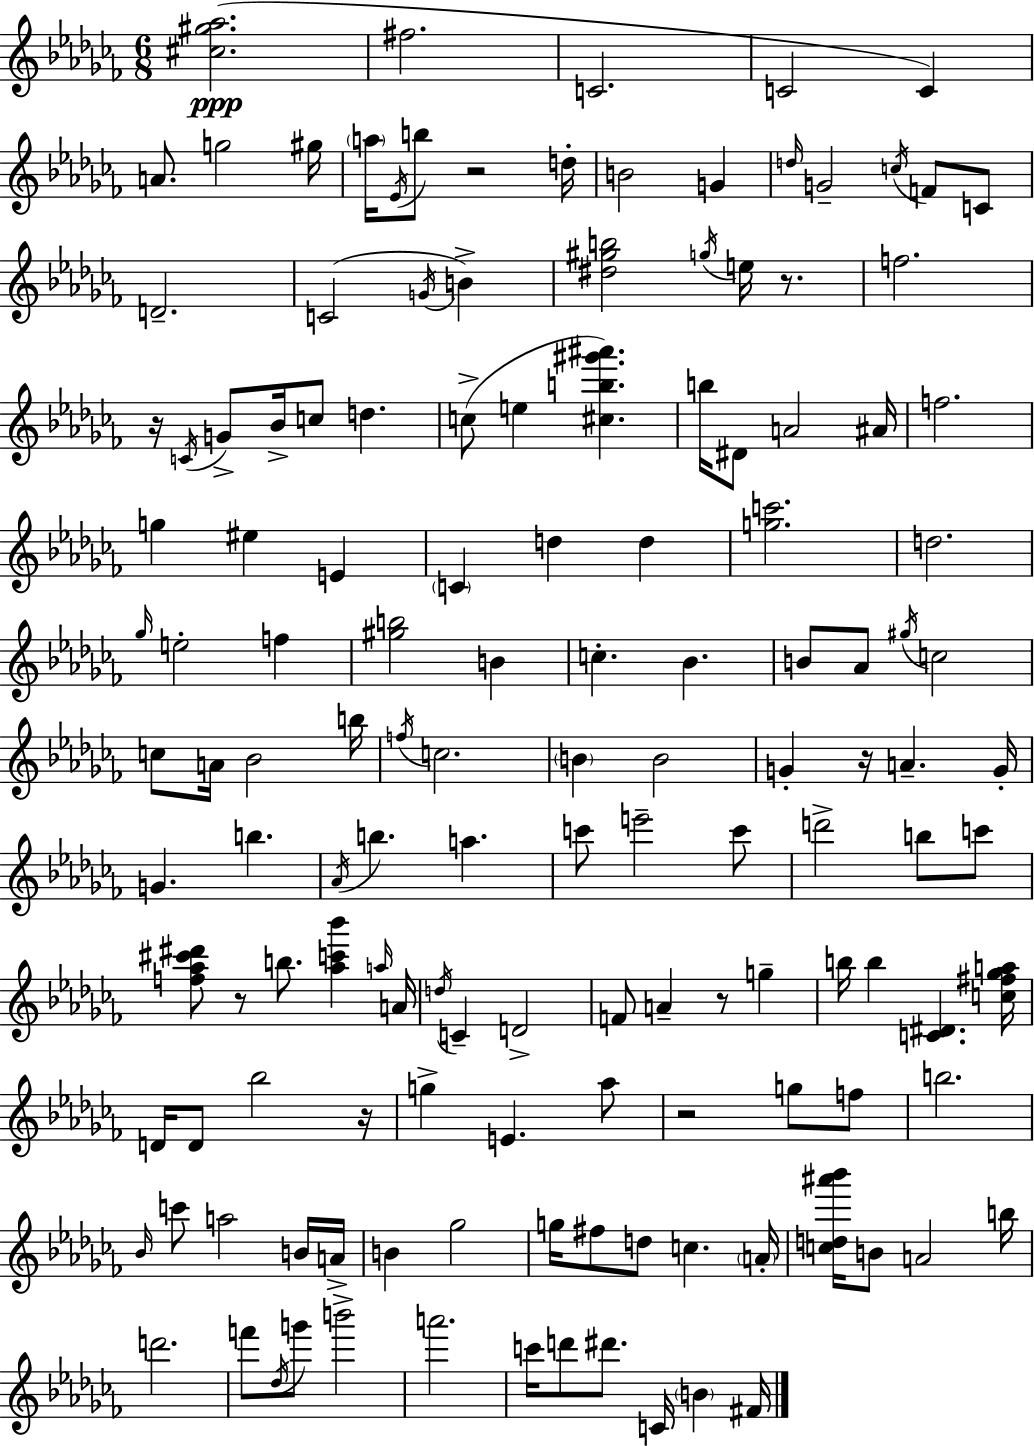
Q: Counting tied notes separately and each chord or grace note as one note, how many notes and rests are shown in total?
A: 141